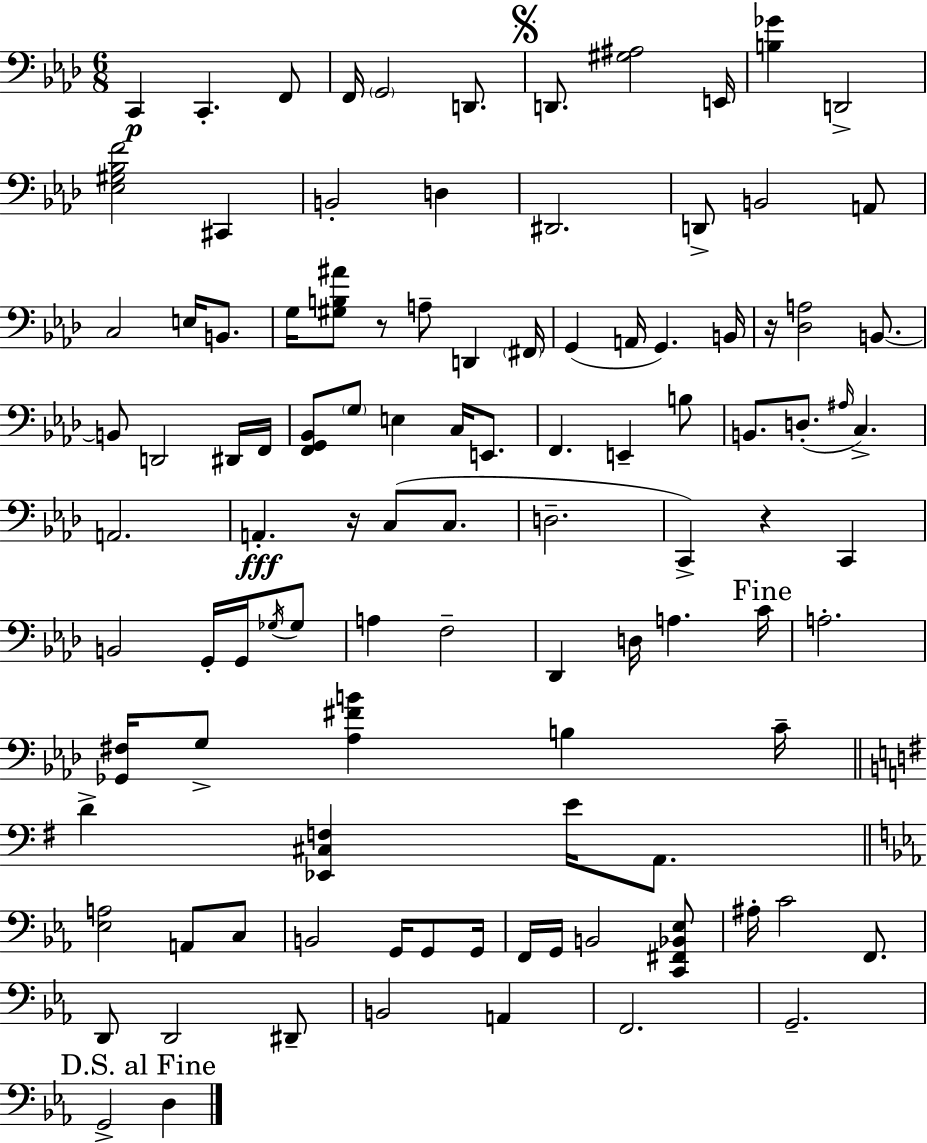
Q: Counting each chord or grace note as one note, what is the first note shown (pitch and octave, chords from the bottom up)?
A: C2